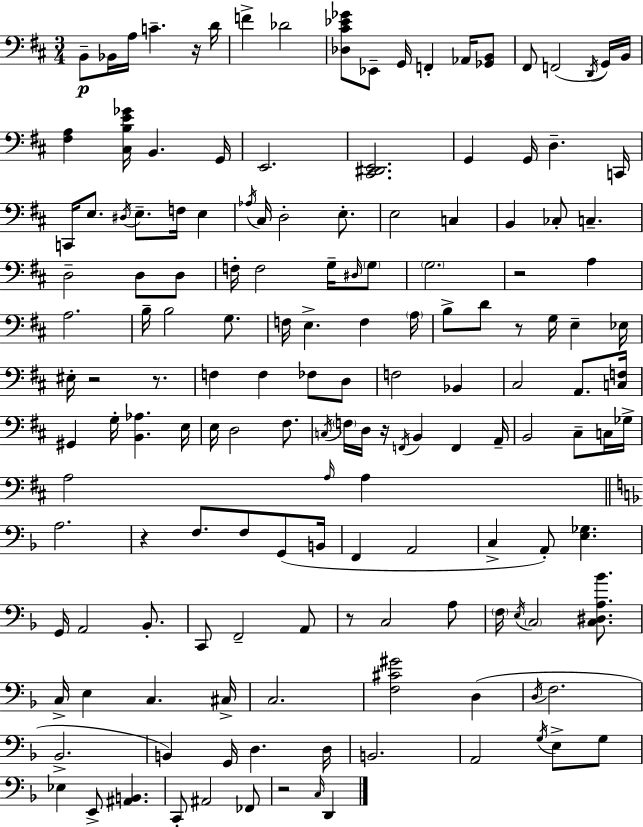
X:1
T:
M:3/4
L:1/8
K:D clef=bass
!p!!tenuto!B,, _B,,/2 A,/2 !tenuto!=C3 z/2 D/2 | !accent!=F2 _D4 | [_D,C_E_G] !tenuto!_E,, =G,,/2 .=F,,2 _A,,/2 [_G,,B,,] | F,, (=F,,4 {/D,,/2} G,,/2) B,,/2 |
[F,A,]2 [C,B,E_G]/2 B,,3 =G,,/2 | E,,6 | [C,,^D,,E,,]6 | G,,2 G,,/2 !tenuto!D,3 =C,,/2 |
=C,,/2 E,3/2 {/^D,/2} !tenuto!E,3/2 =F,/2 E,2 | {/_A,/2} C,/2 .D,4 .E,3/2 | E,4 =C,2 | B,,2 ._C, !tenuto!=C,3 |
!tenuto!D,4 D, D, | .=F,/2 =F,4 !tenuto!G,/2 {^D,/2} G, | G,6 | z4 A,2 |
A,6 | !tenuto!B,/2 B,4 G,3/2 | =F,/2 !accent!E,3 =F,2 A,/2 | !accent!B, D z G,/2 !tenuto!E,2 _E,/2 |
.^E,/2 z4 z3/2 | =F,2 =F,2 _F, D, | =F,4 _B,,2 | C,4 A,,3/2 [=C,=F,]/2 |
^G,,2 .=G,/2 [B,,_A,]3 E,/2 | E,/2 D,4 F,3/2 | {/=C,/2} =F,/2 D,/2 z/2 {/=F,,/2} B,,2 =F,,2 !tenuto!A,,/2 | B,,4 !tenuto!C, =C,/2 !accent!_G,/2 |
A,4 {A,/2} A,2 ||
K:F clef=bass
A,6 | z2 F,3/2 F, (G,, =B,,/2 | F,,2 A,,4 | !accent!C,2 .A,,) [E,_G,]3 |
G,,/2 A,,4 .B,,3/2 | C,, !tenuto!F,,4 A,, | z C,4 A, | F,/2 {/E,/2} C,4 [C,^D,A,B]3/2 |
!accent!C,/2 E,2 C,3 !accent!^C,/2 | C,6 | [F,^C^G]4 (D,2 | {/D,/2} F,6 |
!accent!B,,6 | =B,,2) G,,/2 D,3 D,/2 | =B,,6 | A,,4 {/G,/2} !accent!E, G, |
_E,2 !accent!=E,, [^A,,=B,,]3 | .C,, ^A,,4 _F,, | z4 {C,/2} D,,2 |]